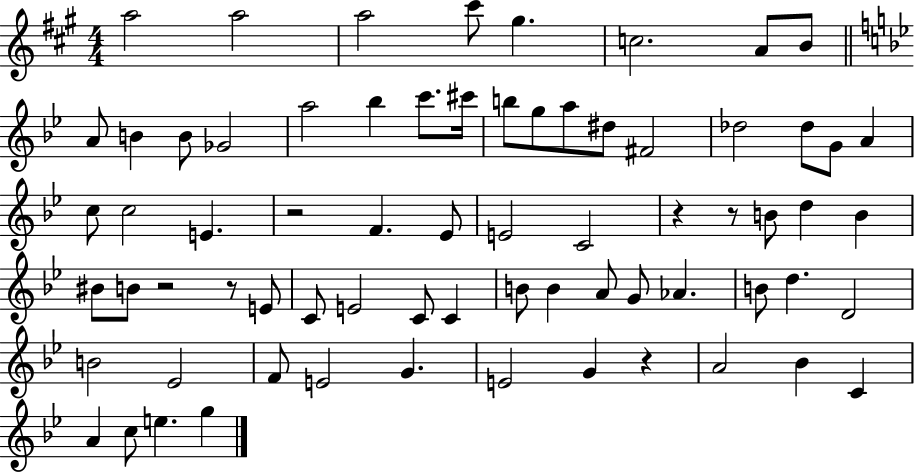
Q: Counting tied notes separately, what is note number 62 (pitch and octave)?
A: C5